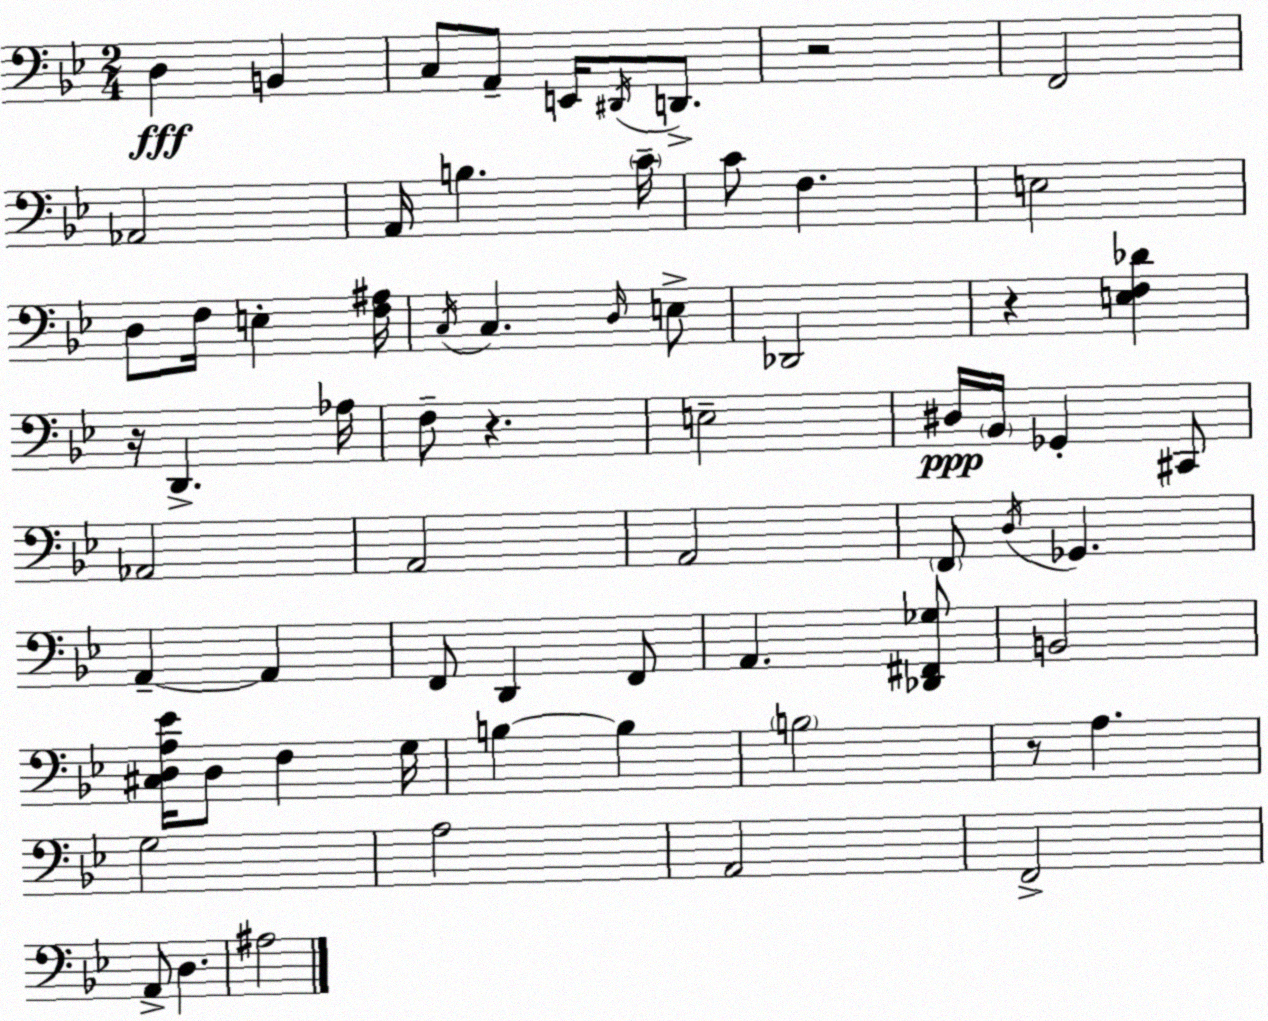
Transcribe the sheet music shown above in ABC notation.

X:1
T:
M:2/4
L:1/8
K:Bb clef=bass
!fff!D,2 =B,,2 | C, !tenuto!A,, =E,,/2 {/^D,,/2} !accent!=D,,3/2 | z4 | F,,4 |
_A,,4 | A,,/2 =B,3 !tenuto!C/2 | C F,3 | =E,4 |
D, F,/2 .=E,2 [F,^A,]/2 | {/C,/2} C,3 {D,/2} !accent!=E, | _D,,4 | z2 [=E,F,_D]2 |
z/2 !accent!D,,3 _A,/2 | !tenuto!F, z3 | !tenuto!=E,4 | !ppp!^D,/2 B,,/2 ._G,,2 ^C,, |
_A,,4 | A,,4 | A,,4 | F,, {/D,/2} _G,,3 |
!tenuto!A,,2- A,,2 | F,, D,,2 F,, | A,,3 [_D,,^F,,_G,] | =B,,4 |
[^C,D,A,E]/2 D, F,2 G,/2 | =B,2- =B,2 | =B,4 | z A,3 |
G,4 | A,4 | A,,4 | !accent!F,,4 |
!accent!A,, D,3 | ^A,4 |]